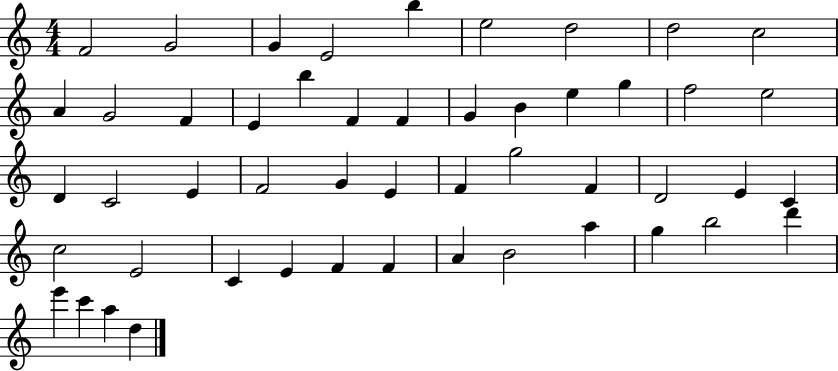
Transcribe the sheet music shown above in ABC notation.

X:1
T:
M:4/4
L:1/8
K:C
F4 G4 | G2 E4 b2 | e4 d4 | d4 c4 |
A2 G4 F2 | E2 b2 F2 F2 | G2 B2 e2 g2 | f4 e4 |
D2 C4 E2 | F4 G2 E2 | F2 g4 F2 | D4 E2 C2 |
c4 E4 | C2 E2 F2 F2 | A2 B4 a2 | g2 b4 d'2 |
e'2 c'2 a2 d2 |]